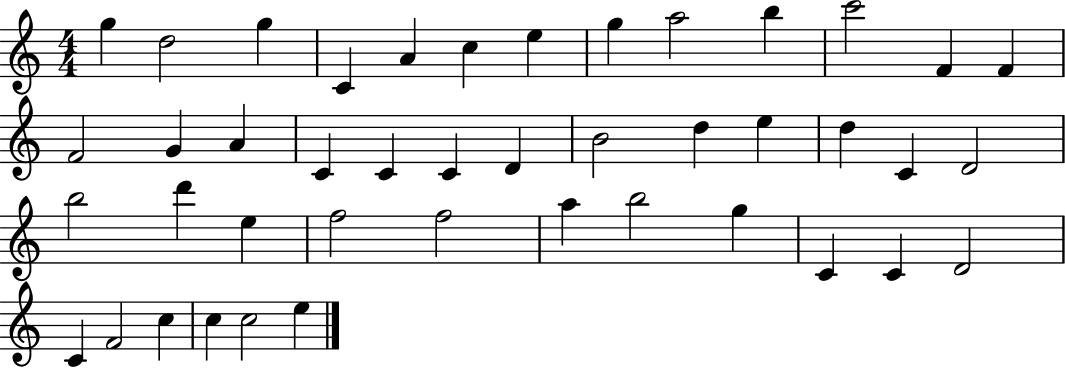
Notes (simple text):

G5/q D5/h G5/q C4/q A4/q C5/q E5/q G5/q A5/h B5/q C6/h F4/q F4/q F4/h G4/q A4/q C4/q C4/q C4/q D4/q B4/h D5/q E5/q D5/q C4/q D4/h B5/h D6/q E5/q F5/h F5/h A5/q B5/h G5/q C4/q C4/q D4/h C4/q F4/h C5/q C5/q C5/h E5/q